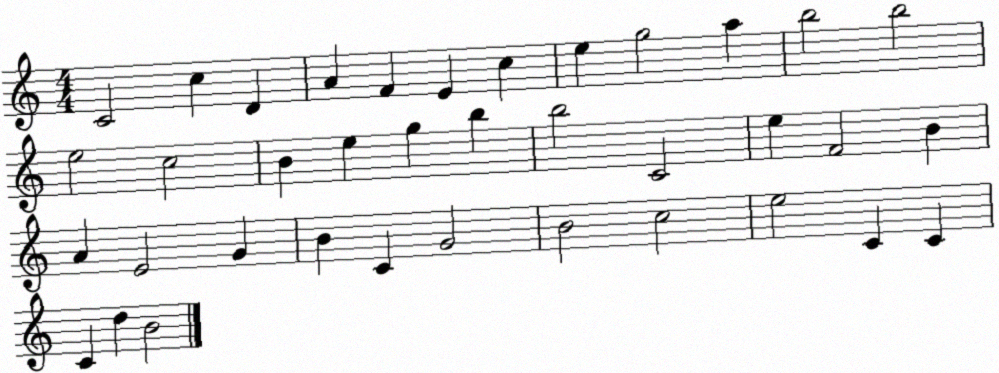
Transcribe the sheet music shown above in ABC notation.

X:1
T:
M:4/4
L:1/8
K:C
C4 c2 D2 | A2 F2 E2 c2 | e2 g4 a2 | b4 b4 |
e4 c4 | B2 e2 g2 b2 | b4 C4 | e2 F4 B2 |
A2 E4 G2 | B2 C2 G4 | B4 c4 | e4 C2 C2 |
C2 d2 B4 |]